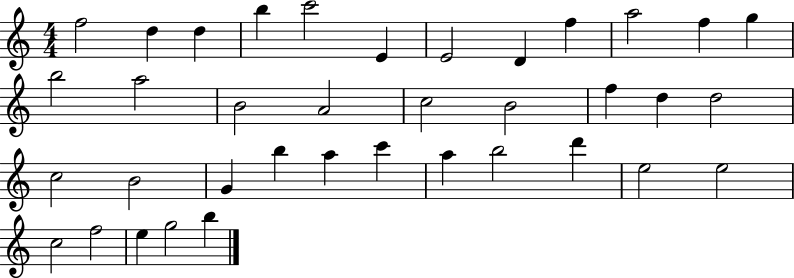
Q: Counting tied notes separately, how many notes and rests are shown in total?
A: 37